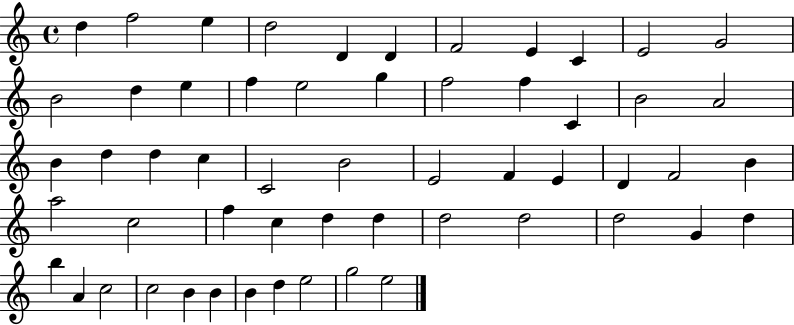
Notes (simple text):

D5/q F5/h E5/q D5/h D4/q D4/q F4/h E4/q C4/q E4/h G4/h B4/h D5/q E5/q F5/q E5/h G5/q F5/h F5/q C4/q B4/h A4/h B4/q D5/q D5/q C5/q C4/h B4/h E4/h F4/q E4/q D4/q F4/h B4/q A5/h C5/h F5/q C5/q D5/q D5/q D5/h D5/h D5/h G4/q D5/q B5/q A4/q C5/h C5/h B4/q B4/q B4/q D5/q E5/h G5/h E5/h